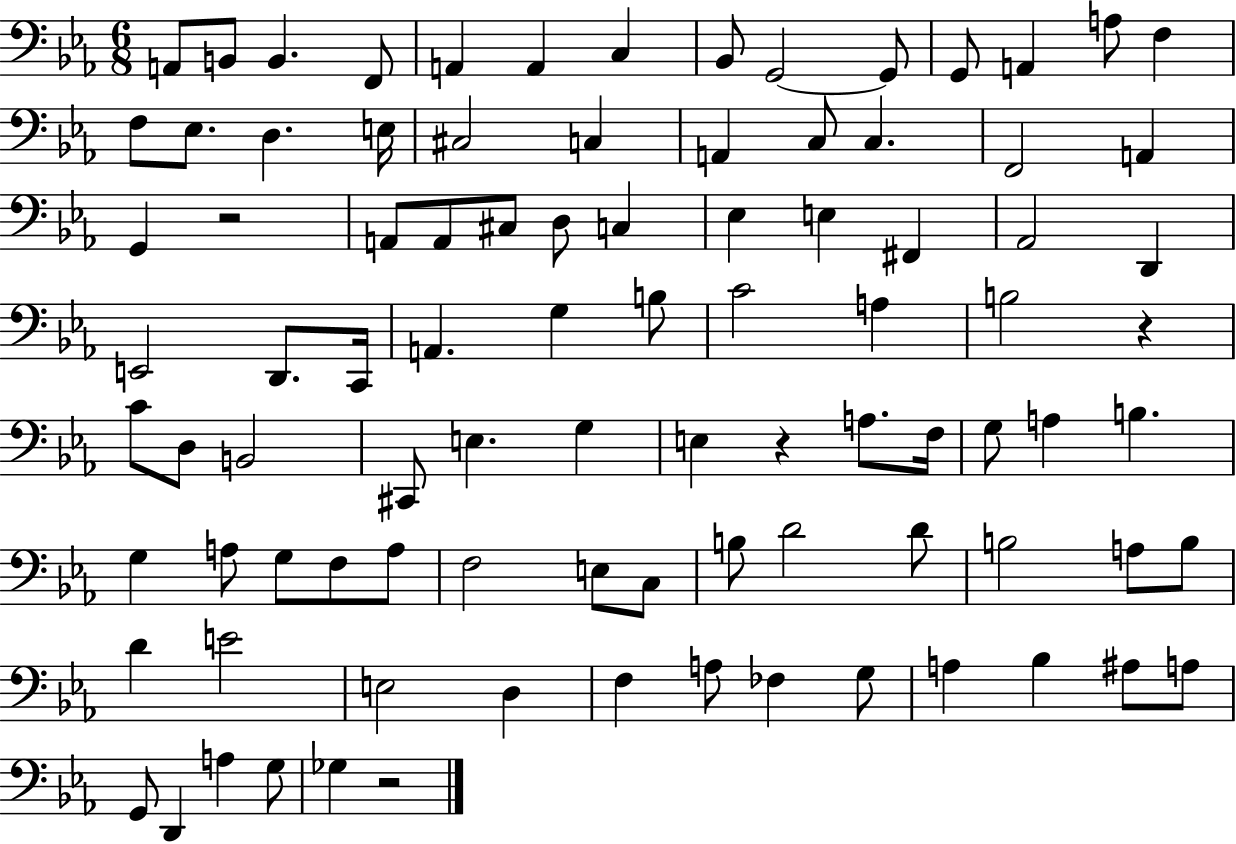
X:1
T:
M:6/8
L:1/8
K:Eb clef=bass
=A,, =B,, =B,,3 F,, | =A,,2 =A,,2 C,2 | B,, G,,4- G,, | G,, =A,,2 =A, F,2 |
F, E,3/2 D,3 =E,/2 | ^C,4 =C,2 | =A,,2 C, C,3 | F,,4 =A,,2 |
G,,2 z4 | =A,, =A,, ^C, D, =C,2 | E,2 =E,2 ^F,,2 | A,,4 D,,2 |
=E,,4 D,,3/2 C,,/2 | =A,,3 G,2 =B, | C4 =A,2 | =B,4 z2 |
C D, =B,,4 | ^C,, =E,3 G,2 | =E,2 z2 =A,3/2 F,/2 | G, =A,2 =B,3 |
G,2 =A, G, F, =A, | F,4 =E, C, | =B, D4 D | =B,4 =A, =B, |
D2 =E4 | =E,4 D,2 | F,2 =A, _F,2 G, | =A,2 B,2 ^A, =A, |
G,, D,,2 =A,2 G, | _G,2 z4 |]